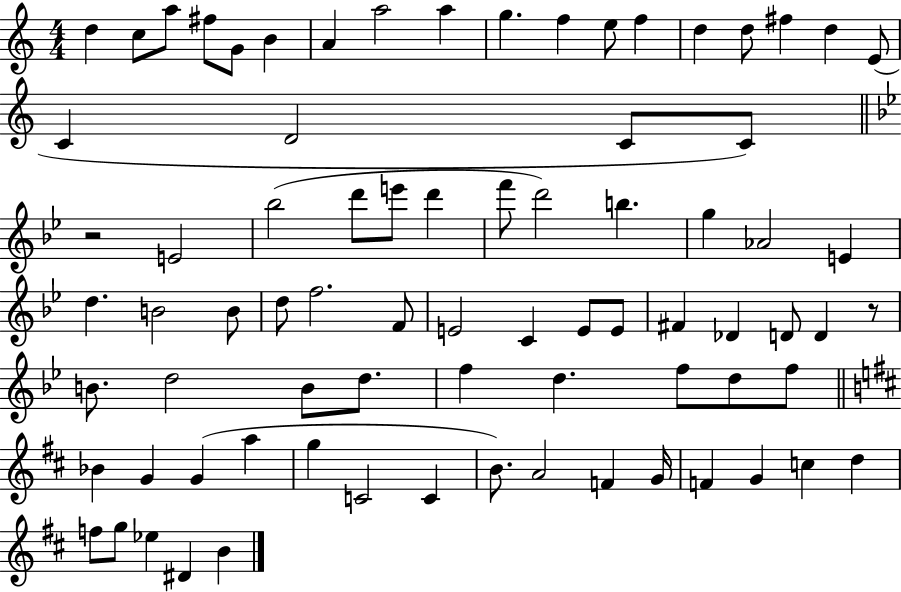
D5/q C5/e A5/e F#5/e G4/e B4/q A4/q A5/h A5/q G5/q. F5/q E5/e F5/q D5/q D5/e F#5/q D5/q E4/e C4/q D4/h C4/e C4/e R/h E4/h Bb5/h D6/e E6/e D6/q F6/e D6/h B5/q. G5/q Ab4/h E4/q D5/q. B4/h B4/e D5/e F5/h. F4/e E4/h C4/q E4/e E4/e F#4/q Db4/q D4/e D4/q R/e B4/e. D5/h B4/e D5/e. F5/q D5/q. F5/e D5/e F5/e Bb4/q G4/q G4/q A5/q G5/q C4/h C4/q B4/e. A4/h F4/q G4/s F4/q G4/q C5/q D5/q F5/e G5/e Eb5/q D#4/q B4/q